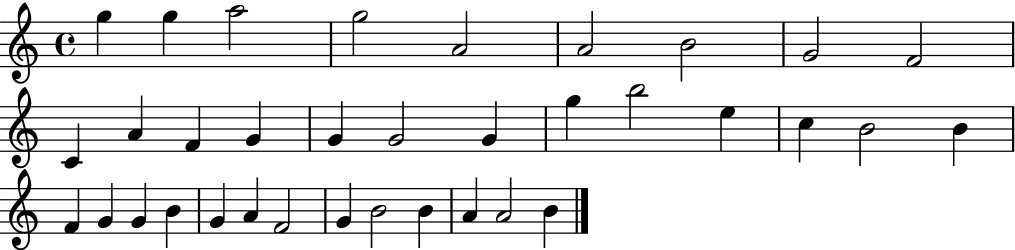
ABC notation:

X:1
T:
M:C
L:1/8
K:C
g2 g2 a4 | g4 A4 | A4 B4 | G4 F4 |
C2 A2 F2 G2 | G2 G4 G2 | g2 b4 e2 | c2 B4 B2 |
F2 G2 G2 B2 | G2 A2 F4 | G2 B4 B2 | A2 A4 B2 |]